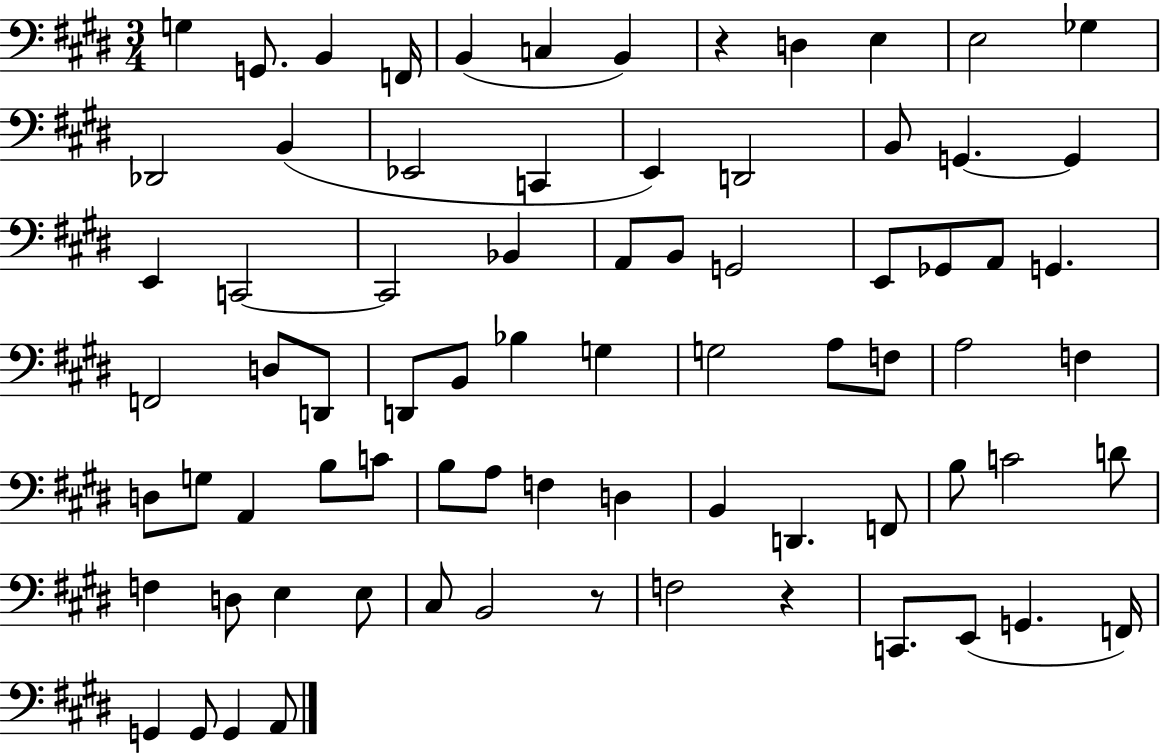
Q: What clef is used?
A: bass